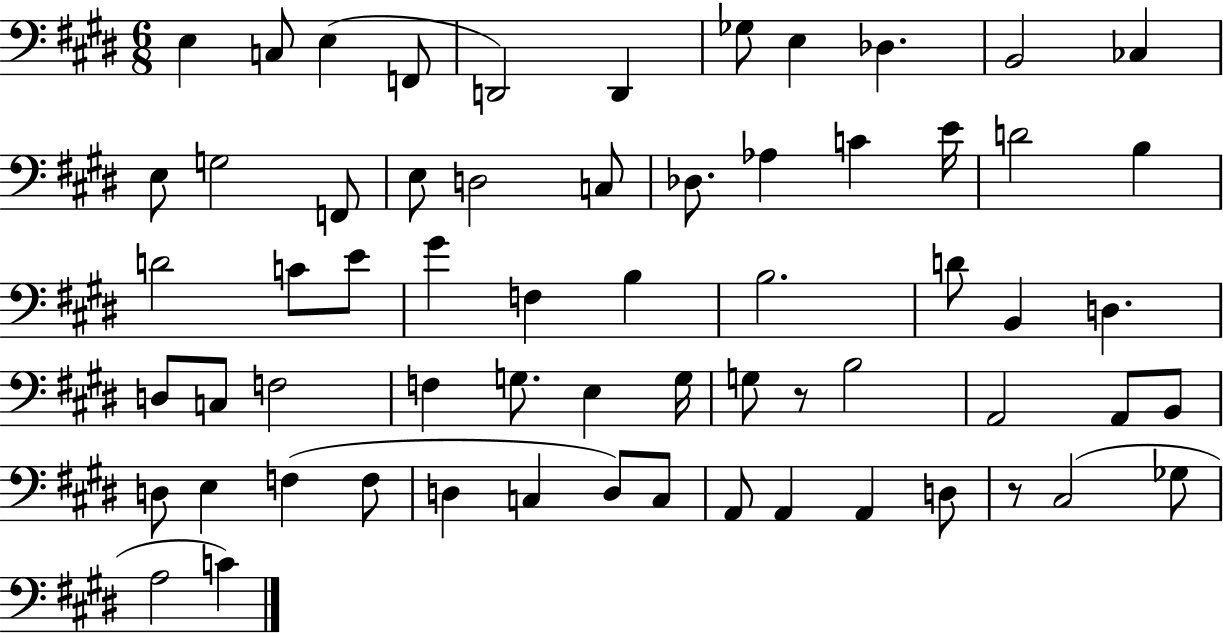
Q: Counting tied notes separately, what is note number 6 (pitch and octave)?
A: D2